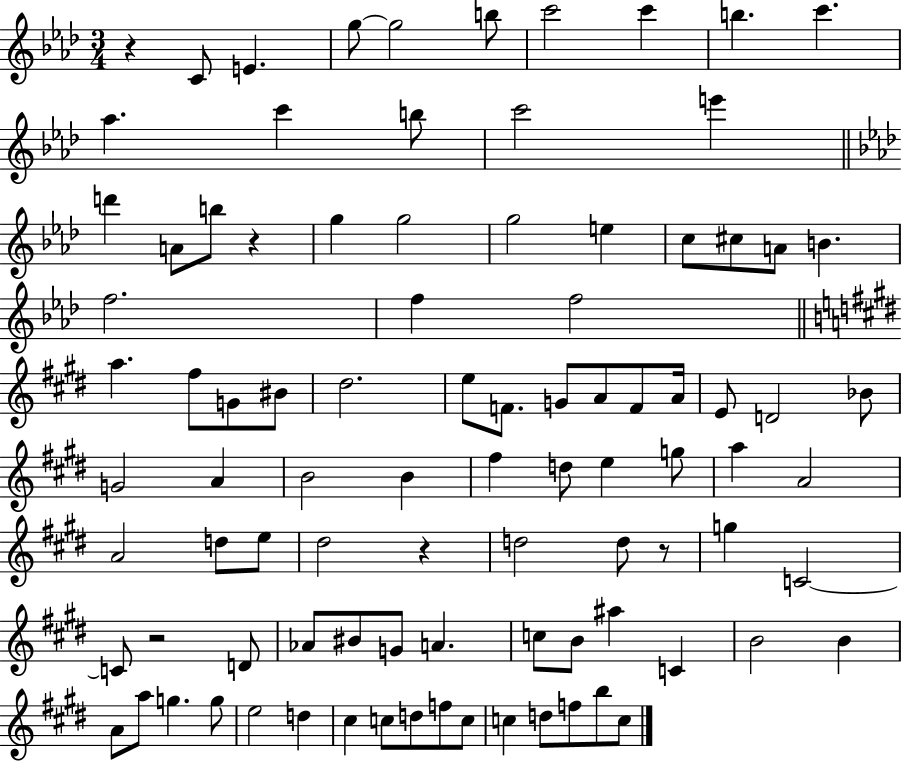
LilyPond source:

{
  \clef treble
  \numericTimeSignature
  \time 3/4
  \key aes \major
  r4 c'8 e'4. | g''8~ g''2 b''8 | c'''2 c'''4 | b''4. c'''4. | \break aes''4. c'''4 b''8 | c'''2 e'''4 | \bar "||" \break \key f \minor d'''4 a'8 b''8 r4 | g''4 g''2 | g''2 e''4 | c''8 cis''8 a'8 b'4. | \break f''2. | f''4 f''2 | \bar "||" \break \key e \major a''4. fis''8 g'8 bis'8 | dis''2. | e''8 f'8. g'8 a'8 f'8 a'16 | e'8 d'2 bes'8 | \break g'2 a'4 | b'2 b'4 | fis''4 d''8 e''4 g''8 | a''4 a'2 | \break a'2 d''8 e''8 | dis''2 r4 | d''2 d''8 r8 | g''4 c'2~ | \break c'8 r2 d'8 | aes'8 bis'8 g'8 a'4. | c''8 b'8 ais''4 c'4 | b'2 b'4 | \break a'8 a''8 g''4. g''8 | e''2 d''4 | cis''4 c''8 d''8 f''8 c''8 | c''4 d''8 f''8 b''8 c''8 | \break \bar "|."
}